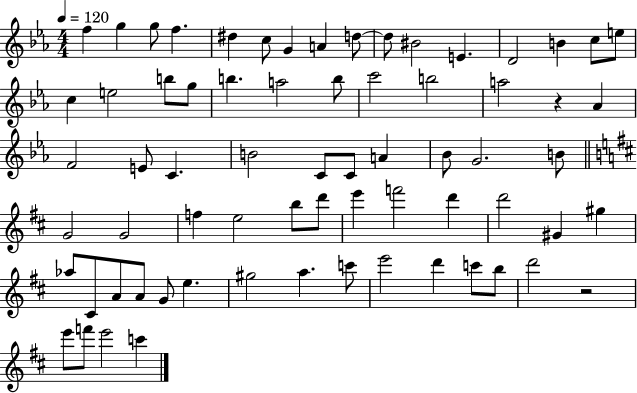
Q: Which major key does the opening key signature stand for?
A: Eb major